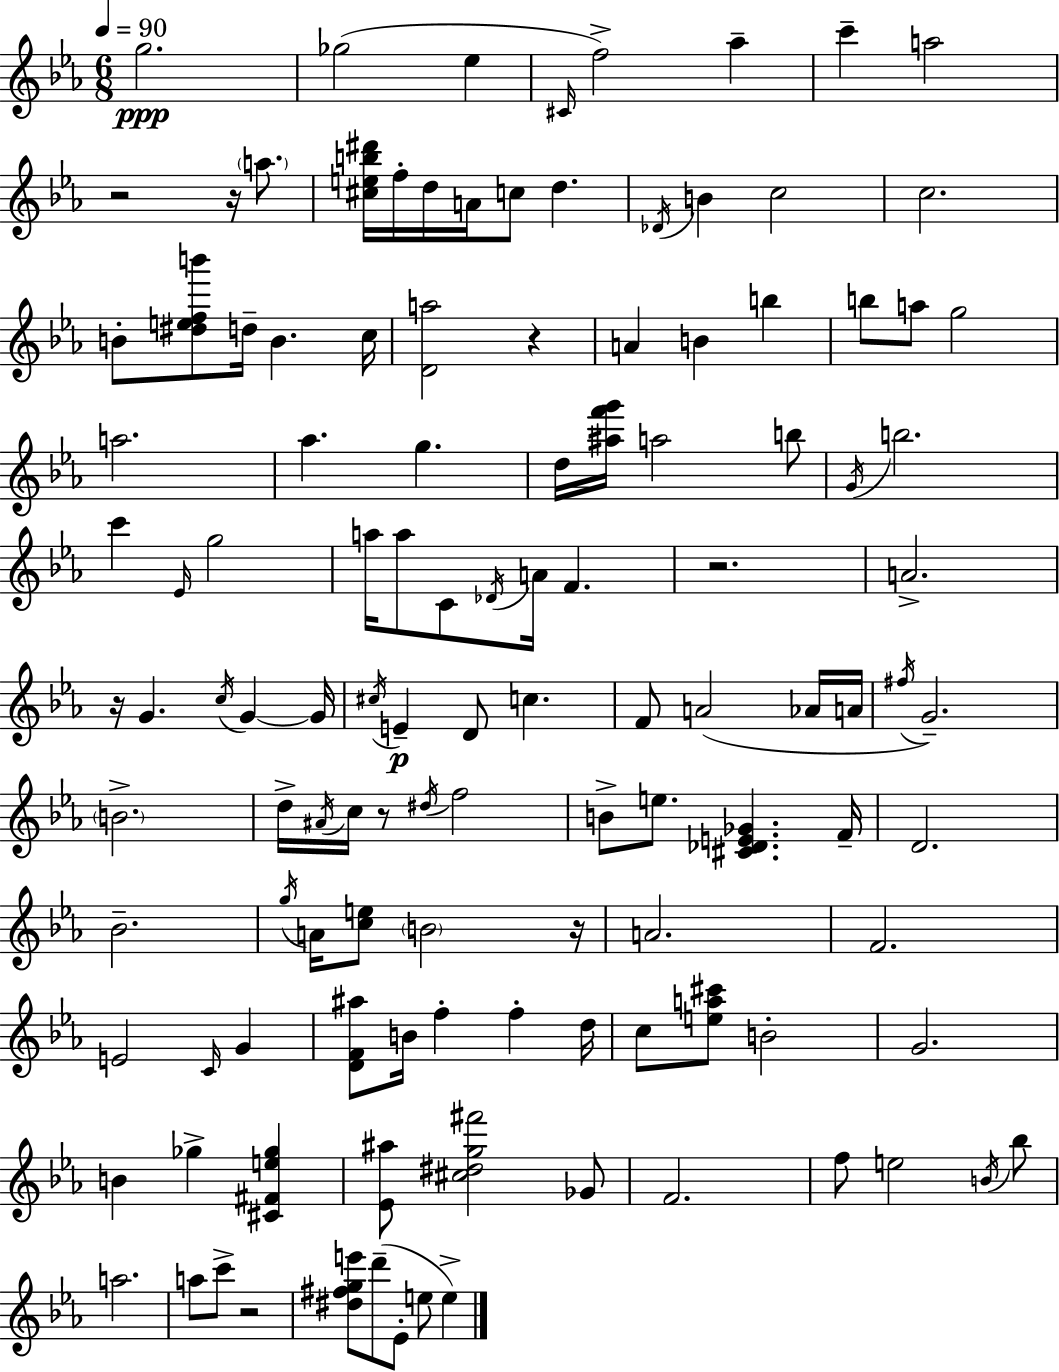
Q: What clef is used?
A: treble